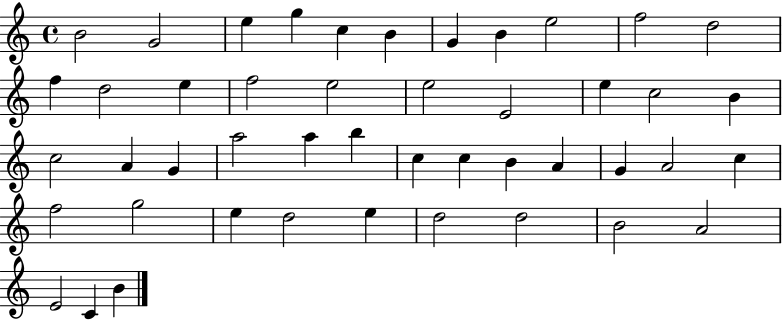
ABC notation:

X:1
T:
M:C
L:1/8
K:C
B4 G4 | e2 g2 c2 B2 | G2 B2 e4 | f4 d4 |
f2 d4 e2 | f4 e4 | e4 E4 | e2 c4 B2 |
c4 A2 G2 | a4 a2 b2 | c2 c2 B2 A2 | G2 A4 c2 |
f4 g4 | e2 d4 e2 | d4 d4 | B4 A4 |
E4 C2 B2 |]